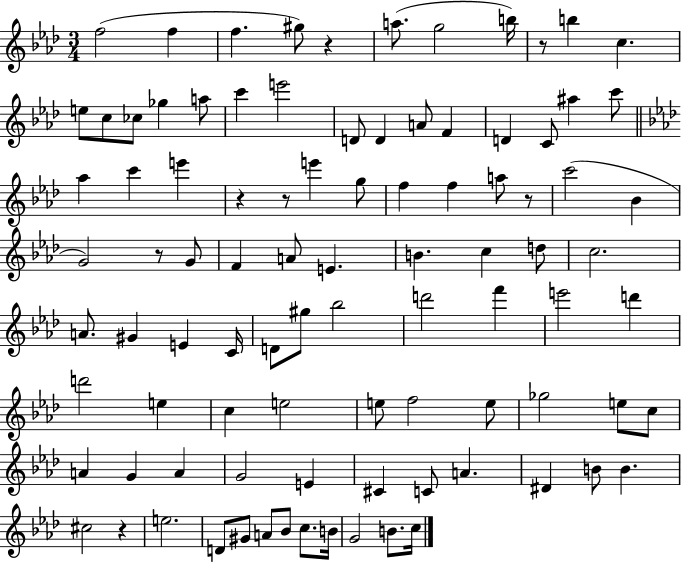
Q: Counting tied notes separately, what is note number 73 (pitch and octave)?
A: D#4